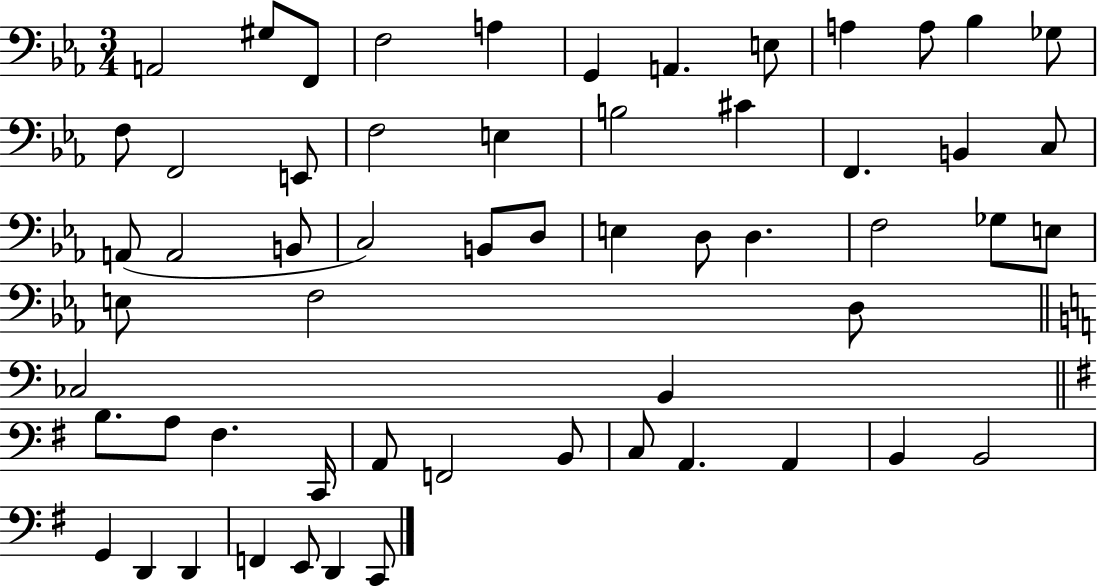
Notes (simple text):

A2/h G#3/e F2/e F3/h A3/q G2/q A2/q. E3/e A3/q A3/e Bb3/q Gb3/e F3/e F2/h E2/e F3/h E3/q B3/h C#4/q F2/q. B2/q C3/e A2/e A2/h B2/e C3/h B2/e D3/e E3/q D3/e D3/q. F3/h Gb3/e E3/e E3/e F3/h D3/e Cb3/h B2/q B3/e. A3/e F#3/q. C2/s A2/e F2/h B2/e C3/e A2/q. A2/q B2/q B2/h G2/q D2/q D2/q F2/q E2/e D2/q C2/e